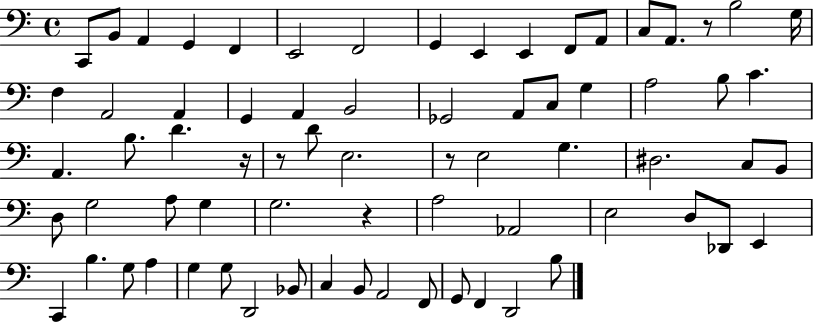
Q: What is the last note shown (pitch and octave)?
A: B3